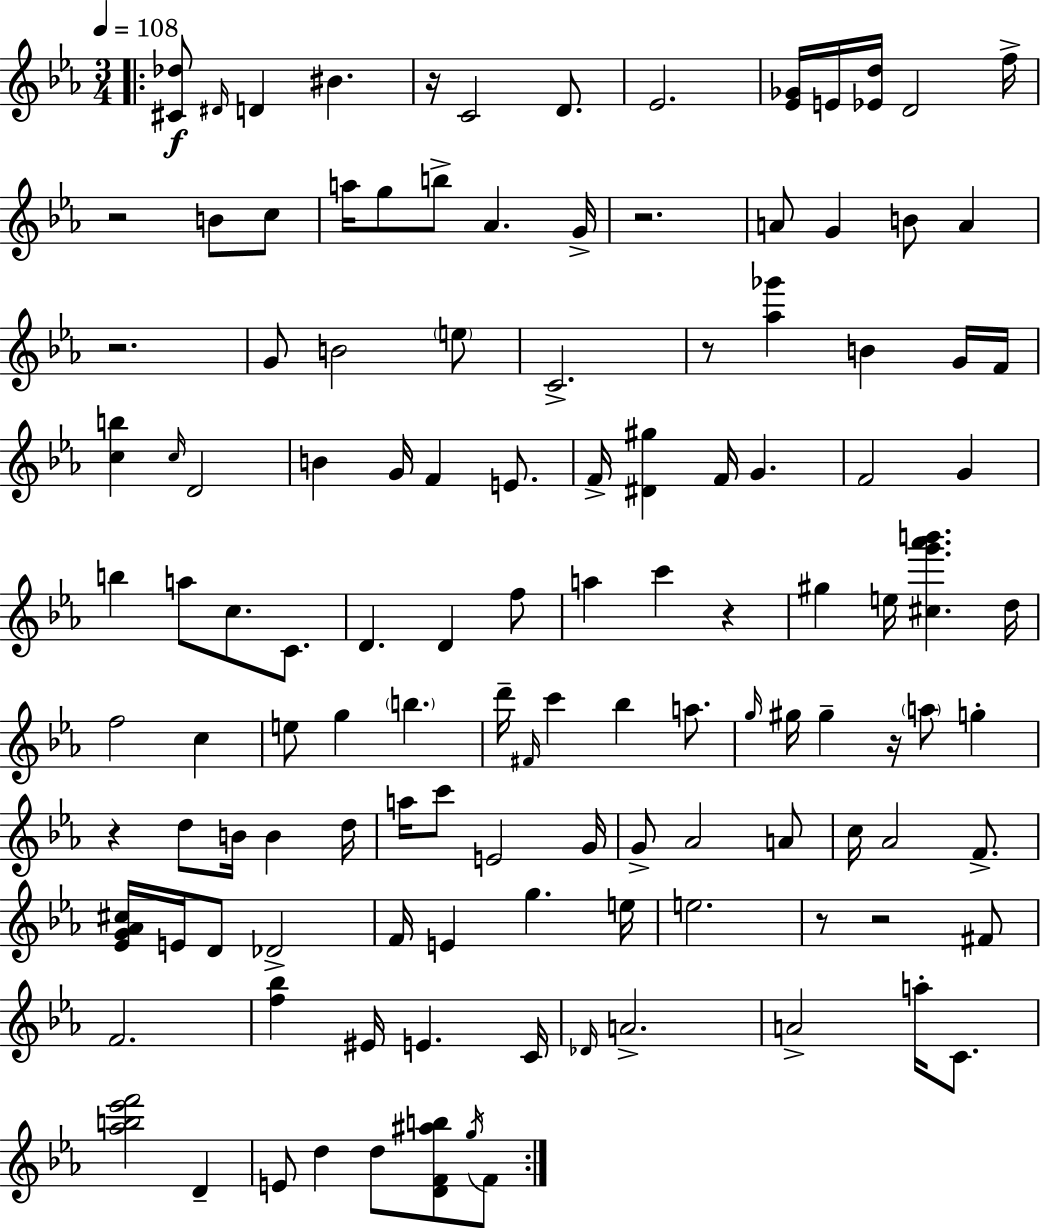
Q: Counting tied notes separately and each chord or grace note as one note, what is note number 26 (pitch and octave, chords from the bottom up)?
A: E5